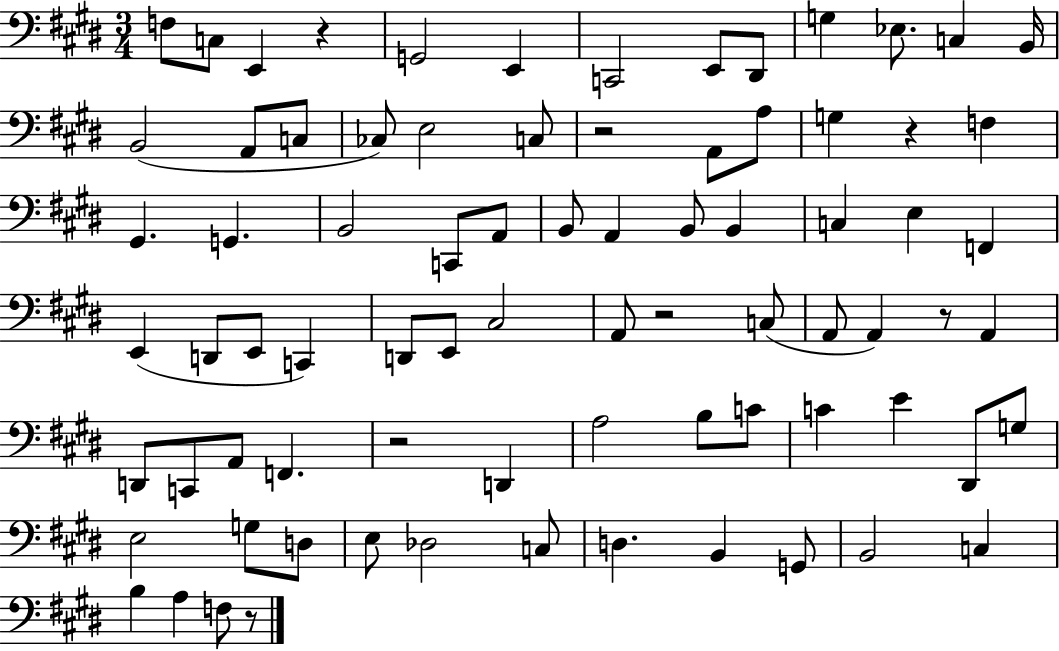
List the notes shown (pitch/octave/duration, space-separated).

F3/e C3/e E2/q R/q G2/h E2/q C2/h E2/e D#2/e G3/q Eb3/e. C3/q B2/s B2/h A2/e C3/e Cb3/e E3/h C3/e R/h A2/e A3/e G3/q R/q F3/q G#2/q. G2/q. B2/h C2/e A2/e B2/e A2/q B2/e B2/q C3/q E3/q F2/q E2/q D2/e E2/e C2/q D2/e E2/e C#3/h A2/e R/h C3/e A2/e A2/q R/e A2/q D2/e C2/e A2/e F2/q. R/h D2/q A3/h B3/e C4/e C4/q E4/q D#2/e G3/e E3/h G3/e D3/e E3/e Db3/h C3/e D3/q. B2/q G2/e B2/h C3/q B3/q A3/q F3/e R/e